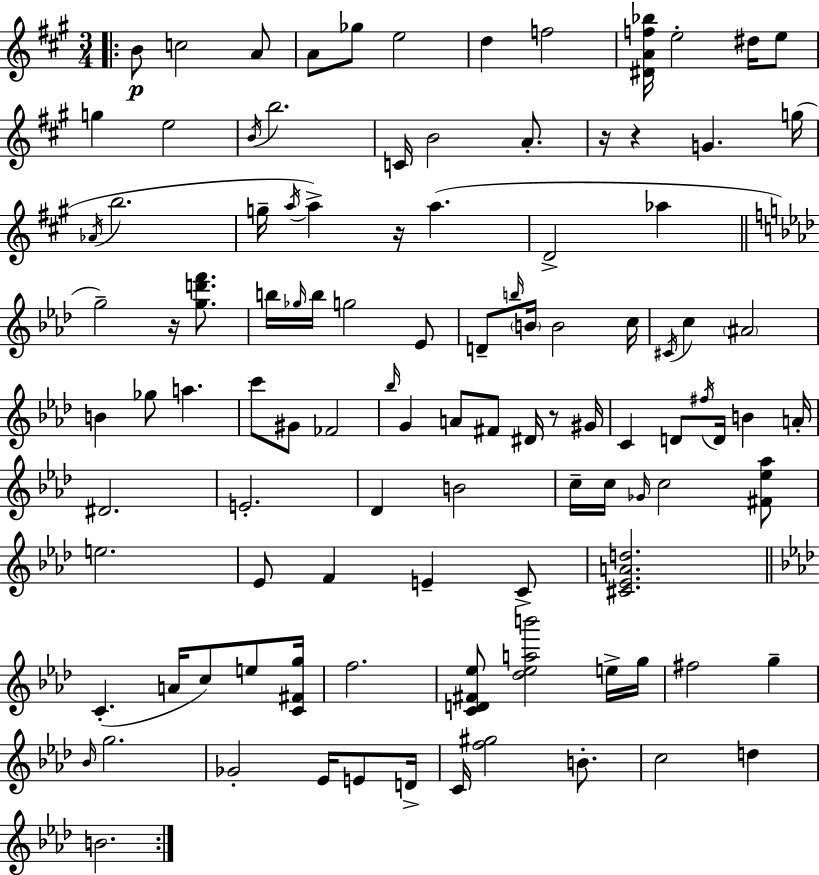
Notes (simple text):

B4/e C5/h A4/e A4/e Gb5/e E5/h D5/q F5/h [D#4,A4,F5,Bb5]/s E5/h D#5/s E5/e G5/q E5/h {B4/s} B5/h. C4/s B4/h A4/e. R/s R/q G4/q. G5/s {Ab4/s} B5/h. G5/s {A5/s} A5/q R/s A5/q. D4/h Ab5/q G5/h R/s [G5,D6,F6]/e. B5/s {Gb5/s} B5/s G5/h Eb4/e D4/e {B5/s} B4/s B4/h C5/s {C#4/s} C5/q A#4/h B4/q Gb5/e A5/q. C6/e G#4/e Fb4/h {Bb5/s} G4/q A4/e F#4/e D#4/s R/e G#4/s C4/q D4/e {F#5/s} D4/s B4/q A4/s D#4/h. E4/h. Db4/q B4/h C5/s C5/s {Gb4/s} C5/h [F#4,Eb5,Ab5]/e E5/h. Eb4/e F4/q E4/q C4/e [C#4,Eb4,A4,D5]/h. C4/q. A4/s C5/e E5/e [C4,F#4,G5]/s F5/h. [C4,D4,F#4,Eb5]/e [Db5,Eb5,A5,B6]/h E5/s G5/s F#5/h G5/q {Bb4/s} G5/h. Gb4/h Eb4/s E4/e D4/s C4/s [F5,G#5]/h B4/e. C5/h D5/q B4/h.